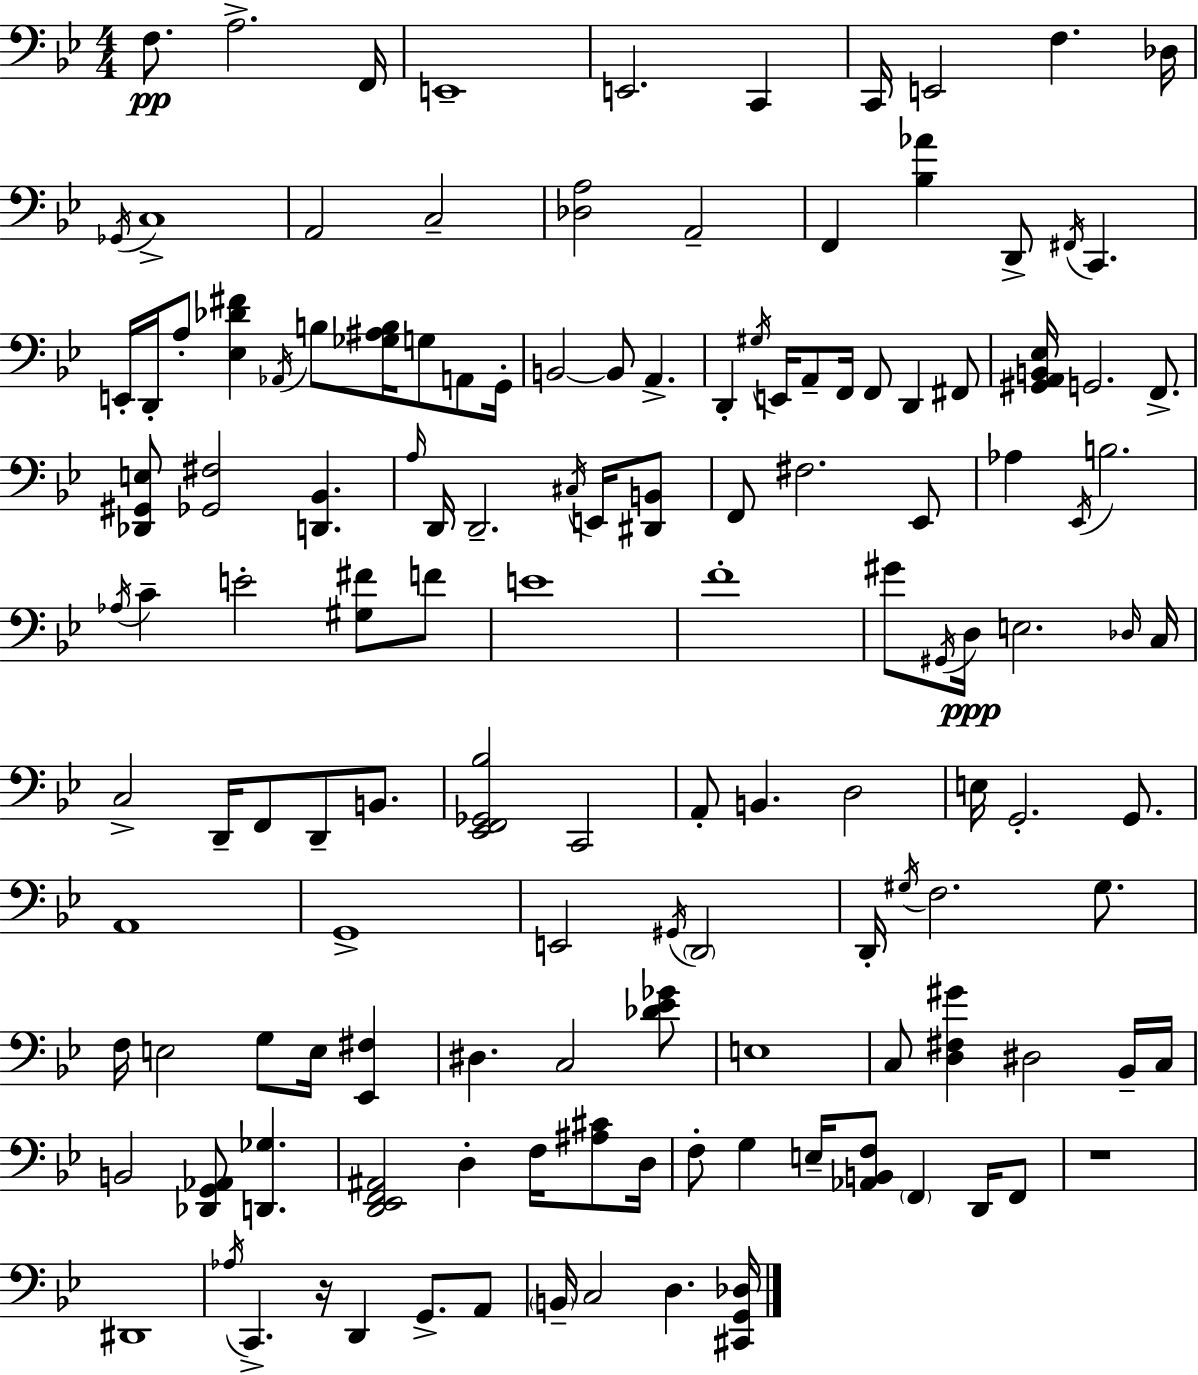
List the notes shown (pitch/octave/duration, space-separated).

F3/e. A3/h. F2/s E2/w E2/h. C2/q C2/s E2/h F3/q. Db3/s {Gb2/s} C3/w A2/h C3/h [Db3,A3]/h A2/h F2/q [Bb3,Ab4]/q D2/e {F#2/s} C2/q. E2/s D2/s A3/e [Eb3,Db4,F#4]/q {Ab2/s} B3/e [Gb3,A#3,B3]/s G3/e A2/e G2/s B2/h B2/e A2/q. D2/q {G#3/s} E2/s A2/e F2/s F2/e D2/q F#2/e [G#2,A2,B2,Eb3]/s G2/h. F2/e. [Db2,G#2,E3]/e [Gb2,F#3]/h [D2,Bb2]/q. {A3/s} D2/s D2/h. {C#3/s} E2/s [D#2,B2]/e F2/e F#3/h. Eb2/e Ab3/q {Eb2/s} B3/h. {Ab3/s} C4/q E4/h [G#3,F#4]/e F4/e E4/w F4/w G#4/e {G#2/s} D3/s E3/h. {Db3/s} C3/s C3/h D2/s F2/e D2/e B2/e. [Eb2,F2,Gb2,Bb3]/h C2/h A2/e B2/q. D3/h E3/s G2/h. G2/e. A2/w G2/w E2/h {G#2/s} D2/h D2/s {G#3/s} F3/h. G#3/e. F3/s E3/h G3/e E3/s [Eb2,F#3]/q D#3/q. C3/h [Db4,Eb4,Gb4]/e E3/w C3/e [D3,F#3,G#4]/q D#3/h Bb2/s C3/s B2/h [Db2,G2,Ab2]/e [D2,Gb3]/q. [D2,Eb2,F2,A#2]/h D3/q F3/s [A#3,C#4]/e D3/s F3/e G3/q E3/s [Ab2,B2,F3]/e F2/q D2/s F2/e R/w D#2/w {Ab3/s} C2/q. R/s D2/q G2/e. A2/e B2/s C3/h D3/q. [C#2,G2,Db3]/s